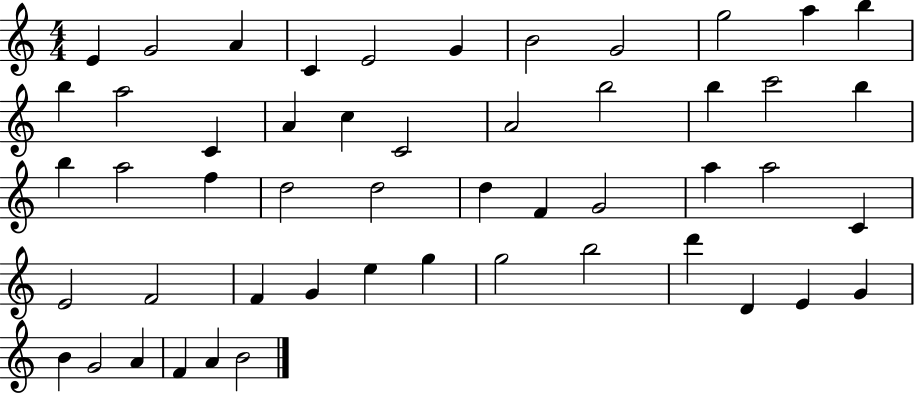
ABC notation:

X:1
T:
M:4/4
L:1/8
K:C
E2 G4 A2 | C2 E4 G2 | B4 G4 | g4 a2 b2 |
b2 a4 C2 | A2 c2 C4 | A4 b4 | b2 c'4 b2 |
b2 a4 f2 | d4 d4 | d2 F2 G4 | a2 a4 C2 |
E4 F4 | F2 G2 e2 g2 | g4 b4 | d'2 D2 E2 G2 |
B2 G4 A2 | F2 A2 B4 |]